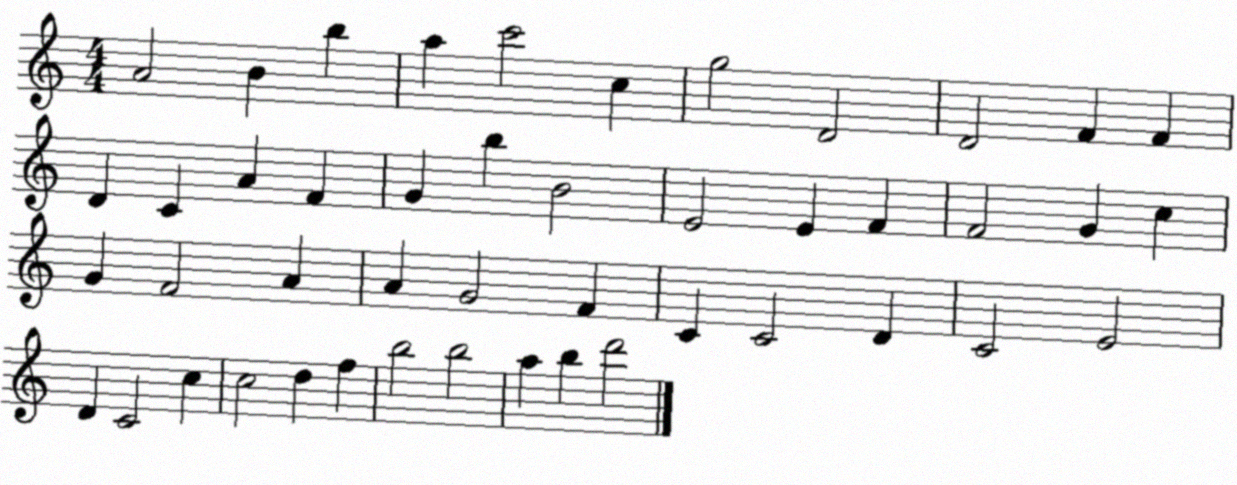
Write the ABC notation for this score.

X:1
T:
M:4/4
L:1/8
K:C
A4 B2 b2 | a2 c'4 c2 | g4 D4 | D4 F2 F2 |
D2 C2 A2 F2 | G2 b2 B4 | E4 E2 F2 | F4 G2 c2 |
G2 F4 A2 | A2 G4 F2 | C2 C4 D2 | C4 E4 |
D2 C4 c2 | c4 d2 f2 | b4 b4 | a2 b2 d'4 |]